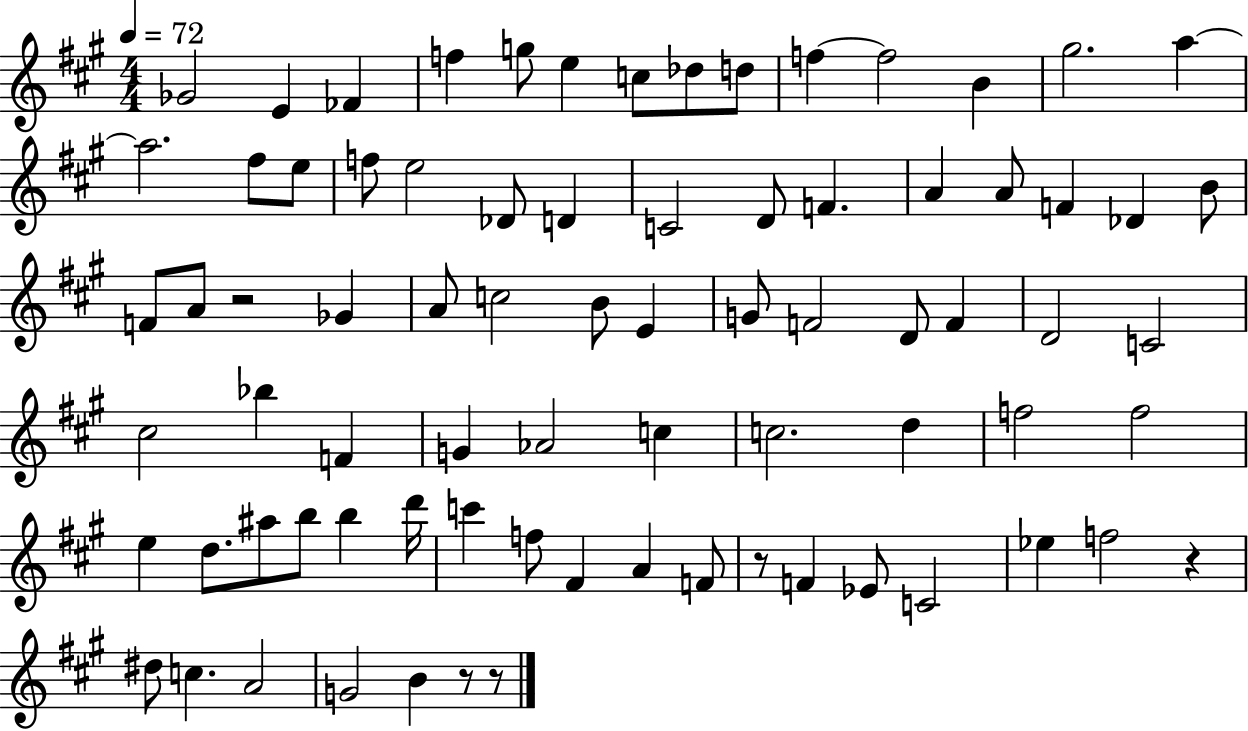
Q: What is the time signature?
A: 4/4